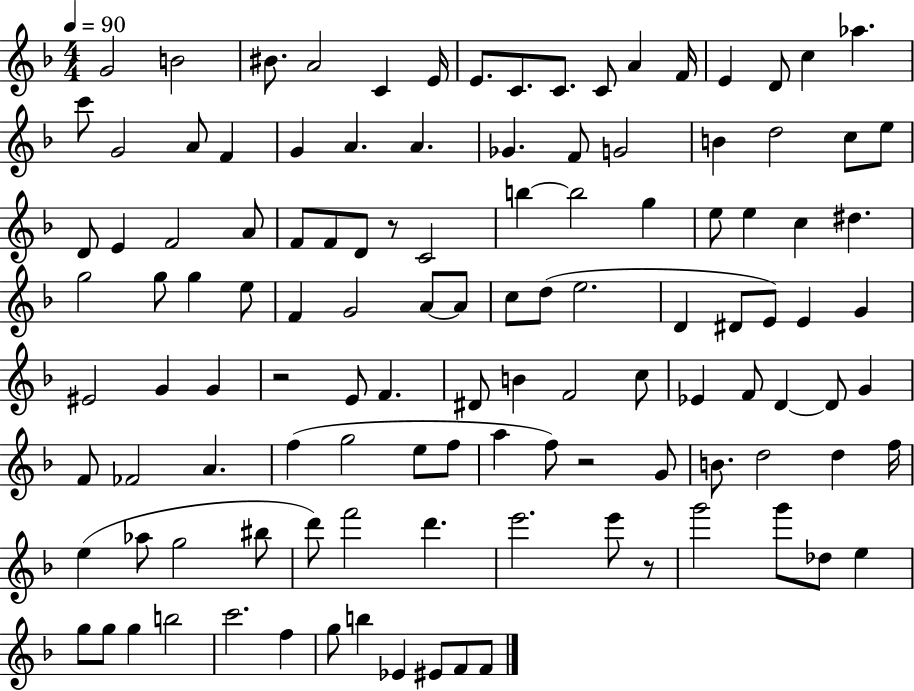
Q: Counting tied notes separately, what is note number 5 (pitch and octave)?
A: C4